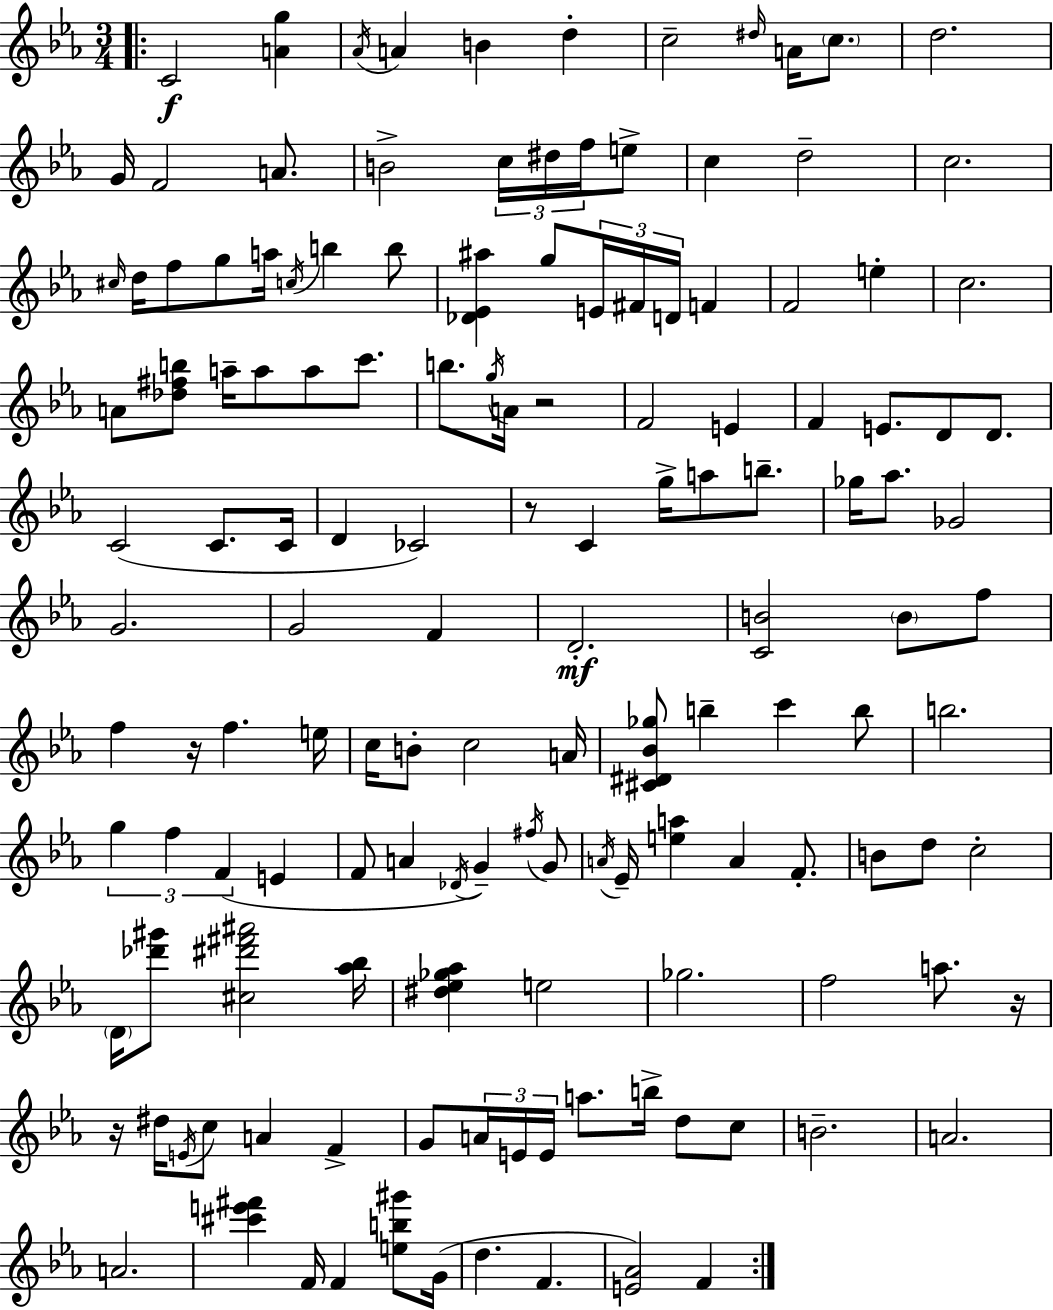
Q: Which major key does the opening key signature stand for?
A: Eb major